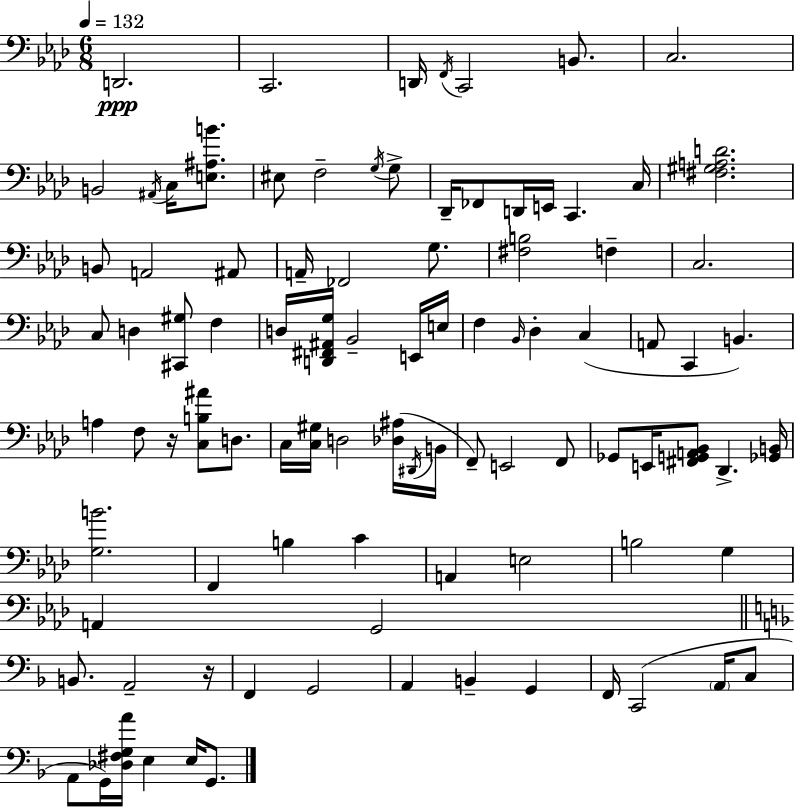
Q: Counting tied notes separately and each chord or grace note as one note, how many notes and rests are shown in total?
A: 94